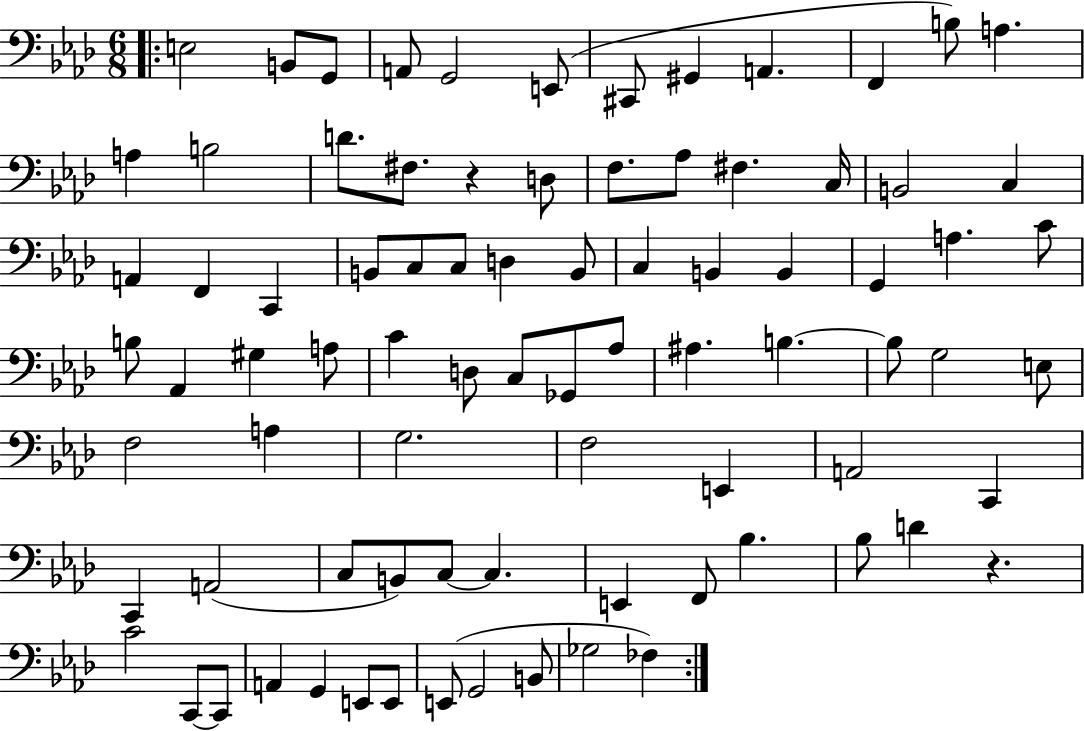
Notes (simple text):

E3/h B2/e G2/e A2/e G2/h E2/e C#2/e G#2/q A2/q. F2/q B3/e A3/q. A3/q B3/h D4/e. F#3/e. R/q D3/e F3/e. Ab3/e F#3/q. C3/s B2/h C3/q A2/q F2/q C2/q B2/e C3/e C3/e D3/q B2/e C3/q B2/q B2/q G2/q A3/q. C4/e B3/e Ab2/q G#3/q A3/e C4/q D3/e C3/e Gb2/e Ab3/e A#3/q. B3/q. B3/e G3/h E3/e F3/h A3/q G3/h. F3/h E2/q A2/h C2/q C2/q A2/h C3/e B2/e C3/e C3/q. E2/q F2/e Bb3/q. Bb3/e D4/q R/q. C4/h C2/e C2/e A2/q G2/q E2/e E2/e E2/e G2/h B2/e Gb3/h Fb3/q